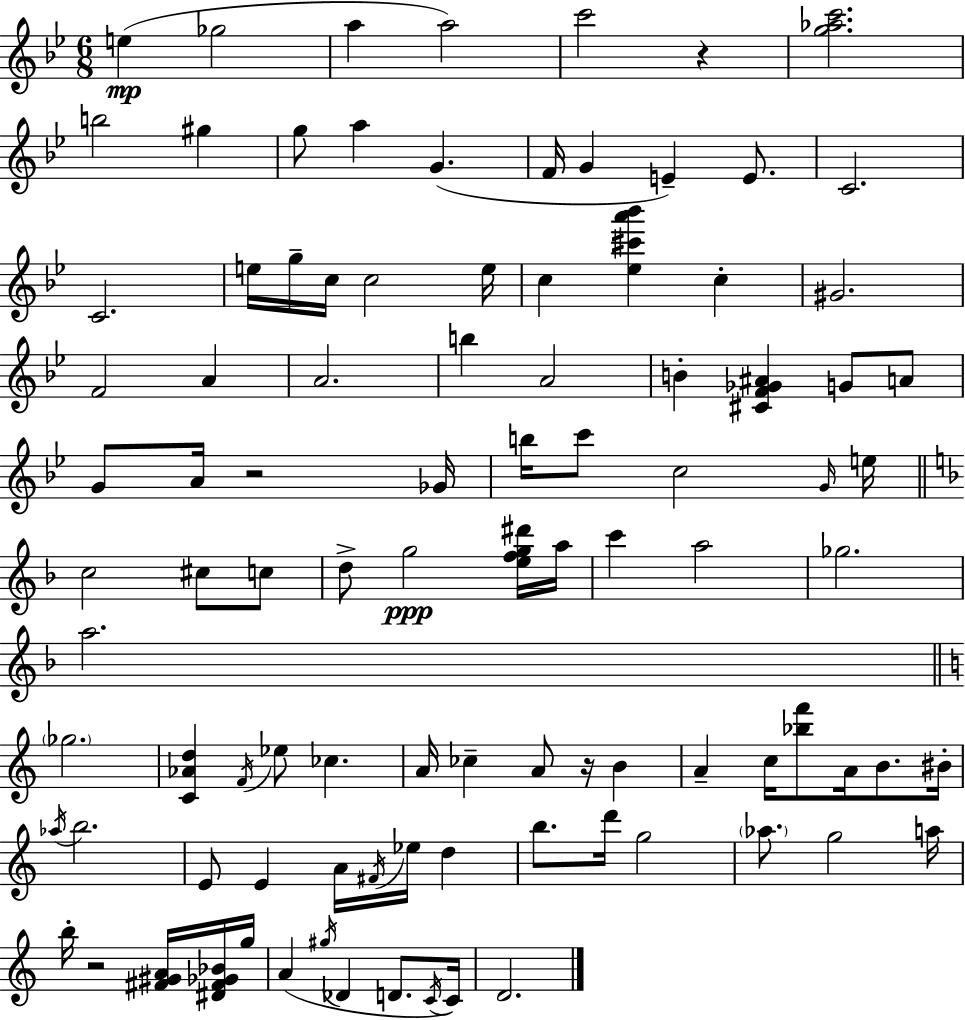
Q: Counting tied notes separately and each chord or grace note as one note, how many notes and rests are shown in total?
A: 98